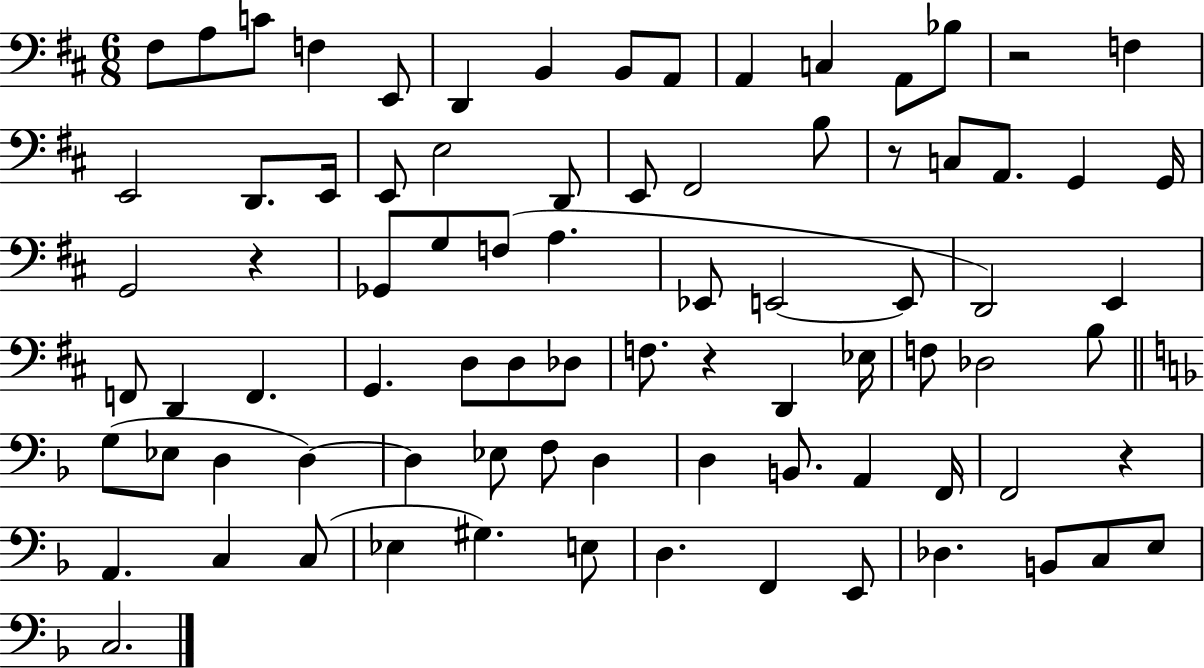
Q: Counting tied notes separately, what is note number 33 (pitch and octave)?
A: Eb2